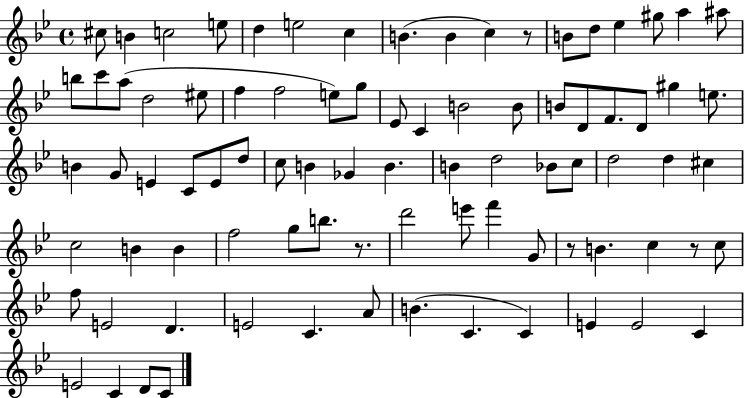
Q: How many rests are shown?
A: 4